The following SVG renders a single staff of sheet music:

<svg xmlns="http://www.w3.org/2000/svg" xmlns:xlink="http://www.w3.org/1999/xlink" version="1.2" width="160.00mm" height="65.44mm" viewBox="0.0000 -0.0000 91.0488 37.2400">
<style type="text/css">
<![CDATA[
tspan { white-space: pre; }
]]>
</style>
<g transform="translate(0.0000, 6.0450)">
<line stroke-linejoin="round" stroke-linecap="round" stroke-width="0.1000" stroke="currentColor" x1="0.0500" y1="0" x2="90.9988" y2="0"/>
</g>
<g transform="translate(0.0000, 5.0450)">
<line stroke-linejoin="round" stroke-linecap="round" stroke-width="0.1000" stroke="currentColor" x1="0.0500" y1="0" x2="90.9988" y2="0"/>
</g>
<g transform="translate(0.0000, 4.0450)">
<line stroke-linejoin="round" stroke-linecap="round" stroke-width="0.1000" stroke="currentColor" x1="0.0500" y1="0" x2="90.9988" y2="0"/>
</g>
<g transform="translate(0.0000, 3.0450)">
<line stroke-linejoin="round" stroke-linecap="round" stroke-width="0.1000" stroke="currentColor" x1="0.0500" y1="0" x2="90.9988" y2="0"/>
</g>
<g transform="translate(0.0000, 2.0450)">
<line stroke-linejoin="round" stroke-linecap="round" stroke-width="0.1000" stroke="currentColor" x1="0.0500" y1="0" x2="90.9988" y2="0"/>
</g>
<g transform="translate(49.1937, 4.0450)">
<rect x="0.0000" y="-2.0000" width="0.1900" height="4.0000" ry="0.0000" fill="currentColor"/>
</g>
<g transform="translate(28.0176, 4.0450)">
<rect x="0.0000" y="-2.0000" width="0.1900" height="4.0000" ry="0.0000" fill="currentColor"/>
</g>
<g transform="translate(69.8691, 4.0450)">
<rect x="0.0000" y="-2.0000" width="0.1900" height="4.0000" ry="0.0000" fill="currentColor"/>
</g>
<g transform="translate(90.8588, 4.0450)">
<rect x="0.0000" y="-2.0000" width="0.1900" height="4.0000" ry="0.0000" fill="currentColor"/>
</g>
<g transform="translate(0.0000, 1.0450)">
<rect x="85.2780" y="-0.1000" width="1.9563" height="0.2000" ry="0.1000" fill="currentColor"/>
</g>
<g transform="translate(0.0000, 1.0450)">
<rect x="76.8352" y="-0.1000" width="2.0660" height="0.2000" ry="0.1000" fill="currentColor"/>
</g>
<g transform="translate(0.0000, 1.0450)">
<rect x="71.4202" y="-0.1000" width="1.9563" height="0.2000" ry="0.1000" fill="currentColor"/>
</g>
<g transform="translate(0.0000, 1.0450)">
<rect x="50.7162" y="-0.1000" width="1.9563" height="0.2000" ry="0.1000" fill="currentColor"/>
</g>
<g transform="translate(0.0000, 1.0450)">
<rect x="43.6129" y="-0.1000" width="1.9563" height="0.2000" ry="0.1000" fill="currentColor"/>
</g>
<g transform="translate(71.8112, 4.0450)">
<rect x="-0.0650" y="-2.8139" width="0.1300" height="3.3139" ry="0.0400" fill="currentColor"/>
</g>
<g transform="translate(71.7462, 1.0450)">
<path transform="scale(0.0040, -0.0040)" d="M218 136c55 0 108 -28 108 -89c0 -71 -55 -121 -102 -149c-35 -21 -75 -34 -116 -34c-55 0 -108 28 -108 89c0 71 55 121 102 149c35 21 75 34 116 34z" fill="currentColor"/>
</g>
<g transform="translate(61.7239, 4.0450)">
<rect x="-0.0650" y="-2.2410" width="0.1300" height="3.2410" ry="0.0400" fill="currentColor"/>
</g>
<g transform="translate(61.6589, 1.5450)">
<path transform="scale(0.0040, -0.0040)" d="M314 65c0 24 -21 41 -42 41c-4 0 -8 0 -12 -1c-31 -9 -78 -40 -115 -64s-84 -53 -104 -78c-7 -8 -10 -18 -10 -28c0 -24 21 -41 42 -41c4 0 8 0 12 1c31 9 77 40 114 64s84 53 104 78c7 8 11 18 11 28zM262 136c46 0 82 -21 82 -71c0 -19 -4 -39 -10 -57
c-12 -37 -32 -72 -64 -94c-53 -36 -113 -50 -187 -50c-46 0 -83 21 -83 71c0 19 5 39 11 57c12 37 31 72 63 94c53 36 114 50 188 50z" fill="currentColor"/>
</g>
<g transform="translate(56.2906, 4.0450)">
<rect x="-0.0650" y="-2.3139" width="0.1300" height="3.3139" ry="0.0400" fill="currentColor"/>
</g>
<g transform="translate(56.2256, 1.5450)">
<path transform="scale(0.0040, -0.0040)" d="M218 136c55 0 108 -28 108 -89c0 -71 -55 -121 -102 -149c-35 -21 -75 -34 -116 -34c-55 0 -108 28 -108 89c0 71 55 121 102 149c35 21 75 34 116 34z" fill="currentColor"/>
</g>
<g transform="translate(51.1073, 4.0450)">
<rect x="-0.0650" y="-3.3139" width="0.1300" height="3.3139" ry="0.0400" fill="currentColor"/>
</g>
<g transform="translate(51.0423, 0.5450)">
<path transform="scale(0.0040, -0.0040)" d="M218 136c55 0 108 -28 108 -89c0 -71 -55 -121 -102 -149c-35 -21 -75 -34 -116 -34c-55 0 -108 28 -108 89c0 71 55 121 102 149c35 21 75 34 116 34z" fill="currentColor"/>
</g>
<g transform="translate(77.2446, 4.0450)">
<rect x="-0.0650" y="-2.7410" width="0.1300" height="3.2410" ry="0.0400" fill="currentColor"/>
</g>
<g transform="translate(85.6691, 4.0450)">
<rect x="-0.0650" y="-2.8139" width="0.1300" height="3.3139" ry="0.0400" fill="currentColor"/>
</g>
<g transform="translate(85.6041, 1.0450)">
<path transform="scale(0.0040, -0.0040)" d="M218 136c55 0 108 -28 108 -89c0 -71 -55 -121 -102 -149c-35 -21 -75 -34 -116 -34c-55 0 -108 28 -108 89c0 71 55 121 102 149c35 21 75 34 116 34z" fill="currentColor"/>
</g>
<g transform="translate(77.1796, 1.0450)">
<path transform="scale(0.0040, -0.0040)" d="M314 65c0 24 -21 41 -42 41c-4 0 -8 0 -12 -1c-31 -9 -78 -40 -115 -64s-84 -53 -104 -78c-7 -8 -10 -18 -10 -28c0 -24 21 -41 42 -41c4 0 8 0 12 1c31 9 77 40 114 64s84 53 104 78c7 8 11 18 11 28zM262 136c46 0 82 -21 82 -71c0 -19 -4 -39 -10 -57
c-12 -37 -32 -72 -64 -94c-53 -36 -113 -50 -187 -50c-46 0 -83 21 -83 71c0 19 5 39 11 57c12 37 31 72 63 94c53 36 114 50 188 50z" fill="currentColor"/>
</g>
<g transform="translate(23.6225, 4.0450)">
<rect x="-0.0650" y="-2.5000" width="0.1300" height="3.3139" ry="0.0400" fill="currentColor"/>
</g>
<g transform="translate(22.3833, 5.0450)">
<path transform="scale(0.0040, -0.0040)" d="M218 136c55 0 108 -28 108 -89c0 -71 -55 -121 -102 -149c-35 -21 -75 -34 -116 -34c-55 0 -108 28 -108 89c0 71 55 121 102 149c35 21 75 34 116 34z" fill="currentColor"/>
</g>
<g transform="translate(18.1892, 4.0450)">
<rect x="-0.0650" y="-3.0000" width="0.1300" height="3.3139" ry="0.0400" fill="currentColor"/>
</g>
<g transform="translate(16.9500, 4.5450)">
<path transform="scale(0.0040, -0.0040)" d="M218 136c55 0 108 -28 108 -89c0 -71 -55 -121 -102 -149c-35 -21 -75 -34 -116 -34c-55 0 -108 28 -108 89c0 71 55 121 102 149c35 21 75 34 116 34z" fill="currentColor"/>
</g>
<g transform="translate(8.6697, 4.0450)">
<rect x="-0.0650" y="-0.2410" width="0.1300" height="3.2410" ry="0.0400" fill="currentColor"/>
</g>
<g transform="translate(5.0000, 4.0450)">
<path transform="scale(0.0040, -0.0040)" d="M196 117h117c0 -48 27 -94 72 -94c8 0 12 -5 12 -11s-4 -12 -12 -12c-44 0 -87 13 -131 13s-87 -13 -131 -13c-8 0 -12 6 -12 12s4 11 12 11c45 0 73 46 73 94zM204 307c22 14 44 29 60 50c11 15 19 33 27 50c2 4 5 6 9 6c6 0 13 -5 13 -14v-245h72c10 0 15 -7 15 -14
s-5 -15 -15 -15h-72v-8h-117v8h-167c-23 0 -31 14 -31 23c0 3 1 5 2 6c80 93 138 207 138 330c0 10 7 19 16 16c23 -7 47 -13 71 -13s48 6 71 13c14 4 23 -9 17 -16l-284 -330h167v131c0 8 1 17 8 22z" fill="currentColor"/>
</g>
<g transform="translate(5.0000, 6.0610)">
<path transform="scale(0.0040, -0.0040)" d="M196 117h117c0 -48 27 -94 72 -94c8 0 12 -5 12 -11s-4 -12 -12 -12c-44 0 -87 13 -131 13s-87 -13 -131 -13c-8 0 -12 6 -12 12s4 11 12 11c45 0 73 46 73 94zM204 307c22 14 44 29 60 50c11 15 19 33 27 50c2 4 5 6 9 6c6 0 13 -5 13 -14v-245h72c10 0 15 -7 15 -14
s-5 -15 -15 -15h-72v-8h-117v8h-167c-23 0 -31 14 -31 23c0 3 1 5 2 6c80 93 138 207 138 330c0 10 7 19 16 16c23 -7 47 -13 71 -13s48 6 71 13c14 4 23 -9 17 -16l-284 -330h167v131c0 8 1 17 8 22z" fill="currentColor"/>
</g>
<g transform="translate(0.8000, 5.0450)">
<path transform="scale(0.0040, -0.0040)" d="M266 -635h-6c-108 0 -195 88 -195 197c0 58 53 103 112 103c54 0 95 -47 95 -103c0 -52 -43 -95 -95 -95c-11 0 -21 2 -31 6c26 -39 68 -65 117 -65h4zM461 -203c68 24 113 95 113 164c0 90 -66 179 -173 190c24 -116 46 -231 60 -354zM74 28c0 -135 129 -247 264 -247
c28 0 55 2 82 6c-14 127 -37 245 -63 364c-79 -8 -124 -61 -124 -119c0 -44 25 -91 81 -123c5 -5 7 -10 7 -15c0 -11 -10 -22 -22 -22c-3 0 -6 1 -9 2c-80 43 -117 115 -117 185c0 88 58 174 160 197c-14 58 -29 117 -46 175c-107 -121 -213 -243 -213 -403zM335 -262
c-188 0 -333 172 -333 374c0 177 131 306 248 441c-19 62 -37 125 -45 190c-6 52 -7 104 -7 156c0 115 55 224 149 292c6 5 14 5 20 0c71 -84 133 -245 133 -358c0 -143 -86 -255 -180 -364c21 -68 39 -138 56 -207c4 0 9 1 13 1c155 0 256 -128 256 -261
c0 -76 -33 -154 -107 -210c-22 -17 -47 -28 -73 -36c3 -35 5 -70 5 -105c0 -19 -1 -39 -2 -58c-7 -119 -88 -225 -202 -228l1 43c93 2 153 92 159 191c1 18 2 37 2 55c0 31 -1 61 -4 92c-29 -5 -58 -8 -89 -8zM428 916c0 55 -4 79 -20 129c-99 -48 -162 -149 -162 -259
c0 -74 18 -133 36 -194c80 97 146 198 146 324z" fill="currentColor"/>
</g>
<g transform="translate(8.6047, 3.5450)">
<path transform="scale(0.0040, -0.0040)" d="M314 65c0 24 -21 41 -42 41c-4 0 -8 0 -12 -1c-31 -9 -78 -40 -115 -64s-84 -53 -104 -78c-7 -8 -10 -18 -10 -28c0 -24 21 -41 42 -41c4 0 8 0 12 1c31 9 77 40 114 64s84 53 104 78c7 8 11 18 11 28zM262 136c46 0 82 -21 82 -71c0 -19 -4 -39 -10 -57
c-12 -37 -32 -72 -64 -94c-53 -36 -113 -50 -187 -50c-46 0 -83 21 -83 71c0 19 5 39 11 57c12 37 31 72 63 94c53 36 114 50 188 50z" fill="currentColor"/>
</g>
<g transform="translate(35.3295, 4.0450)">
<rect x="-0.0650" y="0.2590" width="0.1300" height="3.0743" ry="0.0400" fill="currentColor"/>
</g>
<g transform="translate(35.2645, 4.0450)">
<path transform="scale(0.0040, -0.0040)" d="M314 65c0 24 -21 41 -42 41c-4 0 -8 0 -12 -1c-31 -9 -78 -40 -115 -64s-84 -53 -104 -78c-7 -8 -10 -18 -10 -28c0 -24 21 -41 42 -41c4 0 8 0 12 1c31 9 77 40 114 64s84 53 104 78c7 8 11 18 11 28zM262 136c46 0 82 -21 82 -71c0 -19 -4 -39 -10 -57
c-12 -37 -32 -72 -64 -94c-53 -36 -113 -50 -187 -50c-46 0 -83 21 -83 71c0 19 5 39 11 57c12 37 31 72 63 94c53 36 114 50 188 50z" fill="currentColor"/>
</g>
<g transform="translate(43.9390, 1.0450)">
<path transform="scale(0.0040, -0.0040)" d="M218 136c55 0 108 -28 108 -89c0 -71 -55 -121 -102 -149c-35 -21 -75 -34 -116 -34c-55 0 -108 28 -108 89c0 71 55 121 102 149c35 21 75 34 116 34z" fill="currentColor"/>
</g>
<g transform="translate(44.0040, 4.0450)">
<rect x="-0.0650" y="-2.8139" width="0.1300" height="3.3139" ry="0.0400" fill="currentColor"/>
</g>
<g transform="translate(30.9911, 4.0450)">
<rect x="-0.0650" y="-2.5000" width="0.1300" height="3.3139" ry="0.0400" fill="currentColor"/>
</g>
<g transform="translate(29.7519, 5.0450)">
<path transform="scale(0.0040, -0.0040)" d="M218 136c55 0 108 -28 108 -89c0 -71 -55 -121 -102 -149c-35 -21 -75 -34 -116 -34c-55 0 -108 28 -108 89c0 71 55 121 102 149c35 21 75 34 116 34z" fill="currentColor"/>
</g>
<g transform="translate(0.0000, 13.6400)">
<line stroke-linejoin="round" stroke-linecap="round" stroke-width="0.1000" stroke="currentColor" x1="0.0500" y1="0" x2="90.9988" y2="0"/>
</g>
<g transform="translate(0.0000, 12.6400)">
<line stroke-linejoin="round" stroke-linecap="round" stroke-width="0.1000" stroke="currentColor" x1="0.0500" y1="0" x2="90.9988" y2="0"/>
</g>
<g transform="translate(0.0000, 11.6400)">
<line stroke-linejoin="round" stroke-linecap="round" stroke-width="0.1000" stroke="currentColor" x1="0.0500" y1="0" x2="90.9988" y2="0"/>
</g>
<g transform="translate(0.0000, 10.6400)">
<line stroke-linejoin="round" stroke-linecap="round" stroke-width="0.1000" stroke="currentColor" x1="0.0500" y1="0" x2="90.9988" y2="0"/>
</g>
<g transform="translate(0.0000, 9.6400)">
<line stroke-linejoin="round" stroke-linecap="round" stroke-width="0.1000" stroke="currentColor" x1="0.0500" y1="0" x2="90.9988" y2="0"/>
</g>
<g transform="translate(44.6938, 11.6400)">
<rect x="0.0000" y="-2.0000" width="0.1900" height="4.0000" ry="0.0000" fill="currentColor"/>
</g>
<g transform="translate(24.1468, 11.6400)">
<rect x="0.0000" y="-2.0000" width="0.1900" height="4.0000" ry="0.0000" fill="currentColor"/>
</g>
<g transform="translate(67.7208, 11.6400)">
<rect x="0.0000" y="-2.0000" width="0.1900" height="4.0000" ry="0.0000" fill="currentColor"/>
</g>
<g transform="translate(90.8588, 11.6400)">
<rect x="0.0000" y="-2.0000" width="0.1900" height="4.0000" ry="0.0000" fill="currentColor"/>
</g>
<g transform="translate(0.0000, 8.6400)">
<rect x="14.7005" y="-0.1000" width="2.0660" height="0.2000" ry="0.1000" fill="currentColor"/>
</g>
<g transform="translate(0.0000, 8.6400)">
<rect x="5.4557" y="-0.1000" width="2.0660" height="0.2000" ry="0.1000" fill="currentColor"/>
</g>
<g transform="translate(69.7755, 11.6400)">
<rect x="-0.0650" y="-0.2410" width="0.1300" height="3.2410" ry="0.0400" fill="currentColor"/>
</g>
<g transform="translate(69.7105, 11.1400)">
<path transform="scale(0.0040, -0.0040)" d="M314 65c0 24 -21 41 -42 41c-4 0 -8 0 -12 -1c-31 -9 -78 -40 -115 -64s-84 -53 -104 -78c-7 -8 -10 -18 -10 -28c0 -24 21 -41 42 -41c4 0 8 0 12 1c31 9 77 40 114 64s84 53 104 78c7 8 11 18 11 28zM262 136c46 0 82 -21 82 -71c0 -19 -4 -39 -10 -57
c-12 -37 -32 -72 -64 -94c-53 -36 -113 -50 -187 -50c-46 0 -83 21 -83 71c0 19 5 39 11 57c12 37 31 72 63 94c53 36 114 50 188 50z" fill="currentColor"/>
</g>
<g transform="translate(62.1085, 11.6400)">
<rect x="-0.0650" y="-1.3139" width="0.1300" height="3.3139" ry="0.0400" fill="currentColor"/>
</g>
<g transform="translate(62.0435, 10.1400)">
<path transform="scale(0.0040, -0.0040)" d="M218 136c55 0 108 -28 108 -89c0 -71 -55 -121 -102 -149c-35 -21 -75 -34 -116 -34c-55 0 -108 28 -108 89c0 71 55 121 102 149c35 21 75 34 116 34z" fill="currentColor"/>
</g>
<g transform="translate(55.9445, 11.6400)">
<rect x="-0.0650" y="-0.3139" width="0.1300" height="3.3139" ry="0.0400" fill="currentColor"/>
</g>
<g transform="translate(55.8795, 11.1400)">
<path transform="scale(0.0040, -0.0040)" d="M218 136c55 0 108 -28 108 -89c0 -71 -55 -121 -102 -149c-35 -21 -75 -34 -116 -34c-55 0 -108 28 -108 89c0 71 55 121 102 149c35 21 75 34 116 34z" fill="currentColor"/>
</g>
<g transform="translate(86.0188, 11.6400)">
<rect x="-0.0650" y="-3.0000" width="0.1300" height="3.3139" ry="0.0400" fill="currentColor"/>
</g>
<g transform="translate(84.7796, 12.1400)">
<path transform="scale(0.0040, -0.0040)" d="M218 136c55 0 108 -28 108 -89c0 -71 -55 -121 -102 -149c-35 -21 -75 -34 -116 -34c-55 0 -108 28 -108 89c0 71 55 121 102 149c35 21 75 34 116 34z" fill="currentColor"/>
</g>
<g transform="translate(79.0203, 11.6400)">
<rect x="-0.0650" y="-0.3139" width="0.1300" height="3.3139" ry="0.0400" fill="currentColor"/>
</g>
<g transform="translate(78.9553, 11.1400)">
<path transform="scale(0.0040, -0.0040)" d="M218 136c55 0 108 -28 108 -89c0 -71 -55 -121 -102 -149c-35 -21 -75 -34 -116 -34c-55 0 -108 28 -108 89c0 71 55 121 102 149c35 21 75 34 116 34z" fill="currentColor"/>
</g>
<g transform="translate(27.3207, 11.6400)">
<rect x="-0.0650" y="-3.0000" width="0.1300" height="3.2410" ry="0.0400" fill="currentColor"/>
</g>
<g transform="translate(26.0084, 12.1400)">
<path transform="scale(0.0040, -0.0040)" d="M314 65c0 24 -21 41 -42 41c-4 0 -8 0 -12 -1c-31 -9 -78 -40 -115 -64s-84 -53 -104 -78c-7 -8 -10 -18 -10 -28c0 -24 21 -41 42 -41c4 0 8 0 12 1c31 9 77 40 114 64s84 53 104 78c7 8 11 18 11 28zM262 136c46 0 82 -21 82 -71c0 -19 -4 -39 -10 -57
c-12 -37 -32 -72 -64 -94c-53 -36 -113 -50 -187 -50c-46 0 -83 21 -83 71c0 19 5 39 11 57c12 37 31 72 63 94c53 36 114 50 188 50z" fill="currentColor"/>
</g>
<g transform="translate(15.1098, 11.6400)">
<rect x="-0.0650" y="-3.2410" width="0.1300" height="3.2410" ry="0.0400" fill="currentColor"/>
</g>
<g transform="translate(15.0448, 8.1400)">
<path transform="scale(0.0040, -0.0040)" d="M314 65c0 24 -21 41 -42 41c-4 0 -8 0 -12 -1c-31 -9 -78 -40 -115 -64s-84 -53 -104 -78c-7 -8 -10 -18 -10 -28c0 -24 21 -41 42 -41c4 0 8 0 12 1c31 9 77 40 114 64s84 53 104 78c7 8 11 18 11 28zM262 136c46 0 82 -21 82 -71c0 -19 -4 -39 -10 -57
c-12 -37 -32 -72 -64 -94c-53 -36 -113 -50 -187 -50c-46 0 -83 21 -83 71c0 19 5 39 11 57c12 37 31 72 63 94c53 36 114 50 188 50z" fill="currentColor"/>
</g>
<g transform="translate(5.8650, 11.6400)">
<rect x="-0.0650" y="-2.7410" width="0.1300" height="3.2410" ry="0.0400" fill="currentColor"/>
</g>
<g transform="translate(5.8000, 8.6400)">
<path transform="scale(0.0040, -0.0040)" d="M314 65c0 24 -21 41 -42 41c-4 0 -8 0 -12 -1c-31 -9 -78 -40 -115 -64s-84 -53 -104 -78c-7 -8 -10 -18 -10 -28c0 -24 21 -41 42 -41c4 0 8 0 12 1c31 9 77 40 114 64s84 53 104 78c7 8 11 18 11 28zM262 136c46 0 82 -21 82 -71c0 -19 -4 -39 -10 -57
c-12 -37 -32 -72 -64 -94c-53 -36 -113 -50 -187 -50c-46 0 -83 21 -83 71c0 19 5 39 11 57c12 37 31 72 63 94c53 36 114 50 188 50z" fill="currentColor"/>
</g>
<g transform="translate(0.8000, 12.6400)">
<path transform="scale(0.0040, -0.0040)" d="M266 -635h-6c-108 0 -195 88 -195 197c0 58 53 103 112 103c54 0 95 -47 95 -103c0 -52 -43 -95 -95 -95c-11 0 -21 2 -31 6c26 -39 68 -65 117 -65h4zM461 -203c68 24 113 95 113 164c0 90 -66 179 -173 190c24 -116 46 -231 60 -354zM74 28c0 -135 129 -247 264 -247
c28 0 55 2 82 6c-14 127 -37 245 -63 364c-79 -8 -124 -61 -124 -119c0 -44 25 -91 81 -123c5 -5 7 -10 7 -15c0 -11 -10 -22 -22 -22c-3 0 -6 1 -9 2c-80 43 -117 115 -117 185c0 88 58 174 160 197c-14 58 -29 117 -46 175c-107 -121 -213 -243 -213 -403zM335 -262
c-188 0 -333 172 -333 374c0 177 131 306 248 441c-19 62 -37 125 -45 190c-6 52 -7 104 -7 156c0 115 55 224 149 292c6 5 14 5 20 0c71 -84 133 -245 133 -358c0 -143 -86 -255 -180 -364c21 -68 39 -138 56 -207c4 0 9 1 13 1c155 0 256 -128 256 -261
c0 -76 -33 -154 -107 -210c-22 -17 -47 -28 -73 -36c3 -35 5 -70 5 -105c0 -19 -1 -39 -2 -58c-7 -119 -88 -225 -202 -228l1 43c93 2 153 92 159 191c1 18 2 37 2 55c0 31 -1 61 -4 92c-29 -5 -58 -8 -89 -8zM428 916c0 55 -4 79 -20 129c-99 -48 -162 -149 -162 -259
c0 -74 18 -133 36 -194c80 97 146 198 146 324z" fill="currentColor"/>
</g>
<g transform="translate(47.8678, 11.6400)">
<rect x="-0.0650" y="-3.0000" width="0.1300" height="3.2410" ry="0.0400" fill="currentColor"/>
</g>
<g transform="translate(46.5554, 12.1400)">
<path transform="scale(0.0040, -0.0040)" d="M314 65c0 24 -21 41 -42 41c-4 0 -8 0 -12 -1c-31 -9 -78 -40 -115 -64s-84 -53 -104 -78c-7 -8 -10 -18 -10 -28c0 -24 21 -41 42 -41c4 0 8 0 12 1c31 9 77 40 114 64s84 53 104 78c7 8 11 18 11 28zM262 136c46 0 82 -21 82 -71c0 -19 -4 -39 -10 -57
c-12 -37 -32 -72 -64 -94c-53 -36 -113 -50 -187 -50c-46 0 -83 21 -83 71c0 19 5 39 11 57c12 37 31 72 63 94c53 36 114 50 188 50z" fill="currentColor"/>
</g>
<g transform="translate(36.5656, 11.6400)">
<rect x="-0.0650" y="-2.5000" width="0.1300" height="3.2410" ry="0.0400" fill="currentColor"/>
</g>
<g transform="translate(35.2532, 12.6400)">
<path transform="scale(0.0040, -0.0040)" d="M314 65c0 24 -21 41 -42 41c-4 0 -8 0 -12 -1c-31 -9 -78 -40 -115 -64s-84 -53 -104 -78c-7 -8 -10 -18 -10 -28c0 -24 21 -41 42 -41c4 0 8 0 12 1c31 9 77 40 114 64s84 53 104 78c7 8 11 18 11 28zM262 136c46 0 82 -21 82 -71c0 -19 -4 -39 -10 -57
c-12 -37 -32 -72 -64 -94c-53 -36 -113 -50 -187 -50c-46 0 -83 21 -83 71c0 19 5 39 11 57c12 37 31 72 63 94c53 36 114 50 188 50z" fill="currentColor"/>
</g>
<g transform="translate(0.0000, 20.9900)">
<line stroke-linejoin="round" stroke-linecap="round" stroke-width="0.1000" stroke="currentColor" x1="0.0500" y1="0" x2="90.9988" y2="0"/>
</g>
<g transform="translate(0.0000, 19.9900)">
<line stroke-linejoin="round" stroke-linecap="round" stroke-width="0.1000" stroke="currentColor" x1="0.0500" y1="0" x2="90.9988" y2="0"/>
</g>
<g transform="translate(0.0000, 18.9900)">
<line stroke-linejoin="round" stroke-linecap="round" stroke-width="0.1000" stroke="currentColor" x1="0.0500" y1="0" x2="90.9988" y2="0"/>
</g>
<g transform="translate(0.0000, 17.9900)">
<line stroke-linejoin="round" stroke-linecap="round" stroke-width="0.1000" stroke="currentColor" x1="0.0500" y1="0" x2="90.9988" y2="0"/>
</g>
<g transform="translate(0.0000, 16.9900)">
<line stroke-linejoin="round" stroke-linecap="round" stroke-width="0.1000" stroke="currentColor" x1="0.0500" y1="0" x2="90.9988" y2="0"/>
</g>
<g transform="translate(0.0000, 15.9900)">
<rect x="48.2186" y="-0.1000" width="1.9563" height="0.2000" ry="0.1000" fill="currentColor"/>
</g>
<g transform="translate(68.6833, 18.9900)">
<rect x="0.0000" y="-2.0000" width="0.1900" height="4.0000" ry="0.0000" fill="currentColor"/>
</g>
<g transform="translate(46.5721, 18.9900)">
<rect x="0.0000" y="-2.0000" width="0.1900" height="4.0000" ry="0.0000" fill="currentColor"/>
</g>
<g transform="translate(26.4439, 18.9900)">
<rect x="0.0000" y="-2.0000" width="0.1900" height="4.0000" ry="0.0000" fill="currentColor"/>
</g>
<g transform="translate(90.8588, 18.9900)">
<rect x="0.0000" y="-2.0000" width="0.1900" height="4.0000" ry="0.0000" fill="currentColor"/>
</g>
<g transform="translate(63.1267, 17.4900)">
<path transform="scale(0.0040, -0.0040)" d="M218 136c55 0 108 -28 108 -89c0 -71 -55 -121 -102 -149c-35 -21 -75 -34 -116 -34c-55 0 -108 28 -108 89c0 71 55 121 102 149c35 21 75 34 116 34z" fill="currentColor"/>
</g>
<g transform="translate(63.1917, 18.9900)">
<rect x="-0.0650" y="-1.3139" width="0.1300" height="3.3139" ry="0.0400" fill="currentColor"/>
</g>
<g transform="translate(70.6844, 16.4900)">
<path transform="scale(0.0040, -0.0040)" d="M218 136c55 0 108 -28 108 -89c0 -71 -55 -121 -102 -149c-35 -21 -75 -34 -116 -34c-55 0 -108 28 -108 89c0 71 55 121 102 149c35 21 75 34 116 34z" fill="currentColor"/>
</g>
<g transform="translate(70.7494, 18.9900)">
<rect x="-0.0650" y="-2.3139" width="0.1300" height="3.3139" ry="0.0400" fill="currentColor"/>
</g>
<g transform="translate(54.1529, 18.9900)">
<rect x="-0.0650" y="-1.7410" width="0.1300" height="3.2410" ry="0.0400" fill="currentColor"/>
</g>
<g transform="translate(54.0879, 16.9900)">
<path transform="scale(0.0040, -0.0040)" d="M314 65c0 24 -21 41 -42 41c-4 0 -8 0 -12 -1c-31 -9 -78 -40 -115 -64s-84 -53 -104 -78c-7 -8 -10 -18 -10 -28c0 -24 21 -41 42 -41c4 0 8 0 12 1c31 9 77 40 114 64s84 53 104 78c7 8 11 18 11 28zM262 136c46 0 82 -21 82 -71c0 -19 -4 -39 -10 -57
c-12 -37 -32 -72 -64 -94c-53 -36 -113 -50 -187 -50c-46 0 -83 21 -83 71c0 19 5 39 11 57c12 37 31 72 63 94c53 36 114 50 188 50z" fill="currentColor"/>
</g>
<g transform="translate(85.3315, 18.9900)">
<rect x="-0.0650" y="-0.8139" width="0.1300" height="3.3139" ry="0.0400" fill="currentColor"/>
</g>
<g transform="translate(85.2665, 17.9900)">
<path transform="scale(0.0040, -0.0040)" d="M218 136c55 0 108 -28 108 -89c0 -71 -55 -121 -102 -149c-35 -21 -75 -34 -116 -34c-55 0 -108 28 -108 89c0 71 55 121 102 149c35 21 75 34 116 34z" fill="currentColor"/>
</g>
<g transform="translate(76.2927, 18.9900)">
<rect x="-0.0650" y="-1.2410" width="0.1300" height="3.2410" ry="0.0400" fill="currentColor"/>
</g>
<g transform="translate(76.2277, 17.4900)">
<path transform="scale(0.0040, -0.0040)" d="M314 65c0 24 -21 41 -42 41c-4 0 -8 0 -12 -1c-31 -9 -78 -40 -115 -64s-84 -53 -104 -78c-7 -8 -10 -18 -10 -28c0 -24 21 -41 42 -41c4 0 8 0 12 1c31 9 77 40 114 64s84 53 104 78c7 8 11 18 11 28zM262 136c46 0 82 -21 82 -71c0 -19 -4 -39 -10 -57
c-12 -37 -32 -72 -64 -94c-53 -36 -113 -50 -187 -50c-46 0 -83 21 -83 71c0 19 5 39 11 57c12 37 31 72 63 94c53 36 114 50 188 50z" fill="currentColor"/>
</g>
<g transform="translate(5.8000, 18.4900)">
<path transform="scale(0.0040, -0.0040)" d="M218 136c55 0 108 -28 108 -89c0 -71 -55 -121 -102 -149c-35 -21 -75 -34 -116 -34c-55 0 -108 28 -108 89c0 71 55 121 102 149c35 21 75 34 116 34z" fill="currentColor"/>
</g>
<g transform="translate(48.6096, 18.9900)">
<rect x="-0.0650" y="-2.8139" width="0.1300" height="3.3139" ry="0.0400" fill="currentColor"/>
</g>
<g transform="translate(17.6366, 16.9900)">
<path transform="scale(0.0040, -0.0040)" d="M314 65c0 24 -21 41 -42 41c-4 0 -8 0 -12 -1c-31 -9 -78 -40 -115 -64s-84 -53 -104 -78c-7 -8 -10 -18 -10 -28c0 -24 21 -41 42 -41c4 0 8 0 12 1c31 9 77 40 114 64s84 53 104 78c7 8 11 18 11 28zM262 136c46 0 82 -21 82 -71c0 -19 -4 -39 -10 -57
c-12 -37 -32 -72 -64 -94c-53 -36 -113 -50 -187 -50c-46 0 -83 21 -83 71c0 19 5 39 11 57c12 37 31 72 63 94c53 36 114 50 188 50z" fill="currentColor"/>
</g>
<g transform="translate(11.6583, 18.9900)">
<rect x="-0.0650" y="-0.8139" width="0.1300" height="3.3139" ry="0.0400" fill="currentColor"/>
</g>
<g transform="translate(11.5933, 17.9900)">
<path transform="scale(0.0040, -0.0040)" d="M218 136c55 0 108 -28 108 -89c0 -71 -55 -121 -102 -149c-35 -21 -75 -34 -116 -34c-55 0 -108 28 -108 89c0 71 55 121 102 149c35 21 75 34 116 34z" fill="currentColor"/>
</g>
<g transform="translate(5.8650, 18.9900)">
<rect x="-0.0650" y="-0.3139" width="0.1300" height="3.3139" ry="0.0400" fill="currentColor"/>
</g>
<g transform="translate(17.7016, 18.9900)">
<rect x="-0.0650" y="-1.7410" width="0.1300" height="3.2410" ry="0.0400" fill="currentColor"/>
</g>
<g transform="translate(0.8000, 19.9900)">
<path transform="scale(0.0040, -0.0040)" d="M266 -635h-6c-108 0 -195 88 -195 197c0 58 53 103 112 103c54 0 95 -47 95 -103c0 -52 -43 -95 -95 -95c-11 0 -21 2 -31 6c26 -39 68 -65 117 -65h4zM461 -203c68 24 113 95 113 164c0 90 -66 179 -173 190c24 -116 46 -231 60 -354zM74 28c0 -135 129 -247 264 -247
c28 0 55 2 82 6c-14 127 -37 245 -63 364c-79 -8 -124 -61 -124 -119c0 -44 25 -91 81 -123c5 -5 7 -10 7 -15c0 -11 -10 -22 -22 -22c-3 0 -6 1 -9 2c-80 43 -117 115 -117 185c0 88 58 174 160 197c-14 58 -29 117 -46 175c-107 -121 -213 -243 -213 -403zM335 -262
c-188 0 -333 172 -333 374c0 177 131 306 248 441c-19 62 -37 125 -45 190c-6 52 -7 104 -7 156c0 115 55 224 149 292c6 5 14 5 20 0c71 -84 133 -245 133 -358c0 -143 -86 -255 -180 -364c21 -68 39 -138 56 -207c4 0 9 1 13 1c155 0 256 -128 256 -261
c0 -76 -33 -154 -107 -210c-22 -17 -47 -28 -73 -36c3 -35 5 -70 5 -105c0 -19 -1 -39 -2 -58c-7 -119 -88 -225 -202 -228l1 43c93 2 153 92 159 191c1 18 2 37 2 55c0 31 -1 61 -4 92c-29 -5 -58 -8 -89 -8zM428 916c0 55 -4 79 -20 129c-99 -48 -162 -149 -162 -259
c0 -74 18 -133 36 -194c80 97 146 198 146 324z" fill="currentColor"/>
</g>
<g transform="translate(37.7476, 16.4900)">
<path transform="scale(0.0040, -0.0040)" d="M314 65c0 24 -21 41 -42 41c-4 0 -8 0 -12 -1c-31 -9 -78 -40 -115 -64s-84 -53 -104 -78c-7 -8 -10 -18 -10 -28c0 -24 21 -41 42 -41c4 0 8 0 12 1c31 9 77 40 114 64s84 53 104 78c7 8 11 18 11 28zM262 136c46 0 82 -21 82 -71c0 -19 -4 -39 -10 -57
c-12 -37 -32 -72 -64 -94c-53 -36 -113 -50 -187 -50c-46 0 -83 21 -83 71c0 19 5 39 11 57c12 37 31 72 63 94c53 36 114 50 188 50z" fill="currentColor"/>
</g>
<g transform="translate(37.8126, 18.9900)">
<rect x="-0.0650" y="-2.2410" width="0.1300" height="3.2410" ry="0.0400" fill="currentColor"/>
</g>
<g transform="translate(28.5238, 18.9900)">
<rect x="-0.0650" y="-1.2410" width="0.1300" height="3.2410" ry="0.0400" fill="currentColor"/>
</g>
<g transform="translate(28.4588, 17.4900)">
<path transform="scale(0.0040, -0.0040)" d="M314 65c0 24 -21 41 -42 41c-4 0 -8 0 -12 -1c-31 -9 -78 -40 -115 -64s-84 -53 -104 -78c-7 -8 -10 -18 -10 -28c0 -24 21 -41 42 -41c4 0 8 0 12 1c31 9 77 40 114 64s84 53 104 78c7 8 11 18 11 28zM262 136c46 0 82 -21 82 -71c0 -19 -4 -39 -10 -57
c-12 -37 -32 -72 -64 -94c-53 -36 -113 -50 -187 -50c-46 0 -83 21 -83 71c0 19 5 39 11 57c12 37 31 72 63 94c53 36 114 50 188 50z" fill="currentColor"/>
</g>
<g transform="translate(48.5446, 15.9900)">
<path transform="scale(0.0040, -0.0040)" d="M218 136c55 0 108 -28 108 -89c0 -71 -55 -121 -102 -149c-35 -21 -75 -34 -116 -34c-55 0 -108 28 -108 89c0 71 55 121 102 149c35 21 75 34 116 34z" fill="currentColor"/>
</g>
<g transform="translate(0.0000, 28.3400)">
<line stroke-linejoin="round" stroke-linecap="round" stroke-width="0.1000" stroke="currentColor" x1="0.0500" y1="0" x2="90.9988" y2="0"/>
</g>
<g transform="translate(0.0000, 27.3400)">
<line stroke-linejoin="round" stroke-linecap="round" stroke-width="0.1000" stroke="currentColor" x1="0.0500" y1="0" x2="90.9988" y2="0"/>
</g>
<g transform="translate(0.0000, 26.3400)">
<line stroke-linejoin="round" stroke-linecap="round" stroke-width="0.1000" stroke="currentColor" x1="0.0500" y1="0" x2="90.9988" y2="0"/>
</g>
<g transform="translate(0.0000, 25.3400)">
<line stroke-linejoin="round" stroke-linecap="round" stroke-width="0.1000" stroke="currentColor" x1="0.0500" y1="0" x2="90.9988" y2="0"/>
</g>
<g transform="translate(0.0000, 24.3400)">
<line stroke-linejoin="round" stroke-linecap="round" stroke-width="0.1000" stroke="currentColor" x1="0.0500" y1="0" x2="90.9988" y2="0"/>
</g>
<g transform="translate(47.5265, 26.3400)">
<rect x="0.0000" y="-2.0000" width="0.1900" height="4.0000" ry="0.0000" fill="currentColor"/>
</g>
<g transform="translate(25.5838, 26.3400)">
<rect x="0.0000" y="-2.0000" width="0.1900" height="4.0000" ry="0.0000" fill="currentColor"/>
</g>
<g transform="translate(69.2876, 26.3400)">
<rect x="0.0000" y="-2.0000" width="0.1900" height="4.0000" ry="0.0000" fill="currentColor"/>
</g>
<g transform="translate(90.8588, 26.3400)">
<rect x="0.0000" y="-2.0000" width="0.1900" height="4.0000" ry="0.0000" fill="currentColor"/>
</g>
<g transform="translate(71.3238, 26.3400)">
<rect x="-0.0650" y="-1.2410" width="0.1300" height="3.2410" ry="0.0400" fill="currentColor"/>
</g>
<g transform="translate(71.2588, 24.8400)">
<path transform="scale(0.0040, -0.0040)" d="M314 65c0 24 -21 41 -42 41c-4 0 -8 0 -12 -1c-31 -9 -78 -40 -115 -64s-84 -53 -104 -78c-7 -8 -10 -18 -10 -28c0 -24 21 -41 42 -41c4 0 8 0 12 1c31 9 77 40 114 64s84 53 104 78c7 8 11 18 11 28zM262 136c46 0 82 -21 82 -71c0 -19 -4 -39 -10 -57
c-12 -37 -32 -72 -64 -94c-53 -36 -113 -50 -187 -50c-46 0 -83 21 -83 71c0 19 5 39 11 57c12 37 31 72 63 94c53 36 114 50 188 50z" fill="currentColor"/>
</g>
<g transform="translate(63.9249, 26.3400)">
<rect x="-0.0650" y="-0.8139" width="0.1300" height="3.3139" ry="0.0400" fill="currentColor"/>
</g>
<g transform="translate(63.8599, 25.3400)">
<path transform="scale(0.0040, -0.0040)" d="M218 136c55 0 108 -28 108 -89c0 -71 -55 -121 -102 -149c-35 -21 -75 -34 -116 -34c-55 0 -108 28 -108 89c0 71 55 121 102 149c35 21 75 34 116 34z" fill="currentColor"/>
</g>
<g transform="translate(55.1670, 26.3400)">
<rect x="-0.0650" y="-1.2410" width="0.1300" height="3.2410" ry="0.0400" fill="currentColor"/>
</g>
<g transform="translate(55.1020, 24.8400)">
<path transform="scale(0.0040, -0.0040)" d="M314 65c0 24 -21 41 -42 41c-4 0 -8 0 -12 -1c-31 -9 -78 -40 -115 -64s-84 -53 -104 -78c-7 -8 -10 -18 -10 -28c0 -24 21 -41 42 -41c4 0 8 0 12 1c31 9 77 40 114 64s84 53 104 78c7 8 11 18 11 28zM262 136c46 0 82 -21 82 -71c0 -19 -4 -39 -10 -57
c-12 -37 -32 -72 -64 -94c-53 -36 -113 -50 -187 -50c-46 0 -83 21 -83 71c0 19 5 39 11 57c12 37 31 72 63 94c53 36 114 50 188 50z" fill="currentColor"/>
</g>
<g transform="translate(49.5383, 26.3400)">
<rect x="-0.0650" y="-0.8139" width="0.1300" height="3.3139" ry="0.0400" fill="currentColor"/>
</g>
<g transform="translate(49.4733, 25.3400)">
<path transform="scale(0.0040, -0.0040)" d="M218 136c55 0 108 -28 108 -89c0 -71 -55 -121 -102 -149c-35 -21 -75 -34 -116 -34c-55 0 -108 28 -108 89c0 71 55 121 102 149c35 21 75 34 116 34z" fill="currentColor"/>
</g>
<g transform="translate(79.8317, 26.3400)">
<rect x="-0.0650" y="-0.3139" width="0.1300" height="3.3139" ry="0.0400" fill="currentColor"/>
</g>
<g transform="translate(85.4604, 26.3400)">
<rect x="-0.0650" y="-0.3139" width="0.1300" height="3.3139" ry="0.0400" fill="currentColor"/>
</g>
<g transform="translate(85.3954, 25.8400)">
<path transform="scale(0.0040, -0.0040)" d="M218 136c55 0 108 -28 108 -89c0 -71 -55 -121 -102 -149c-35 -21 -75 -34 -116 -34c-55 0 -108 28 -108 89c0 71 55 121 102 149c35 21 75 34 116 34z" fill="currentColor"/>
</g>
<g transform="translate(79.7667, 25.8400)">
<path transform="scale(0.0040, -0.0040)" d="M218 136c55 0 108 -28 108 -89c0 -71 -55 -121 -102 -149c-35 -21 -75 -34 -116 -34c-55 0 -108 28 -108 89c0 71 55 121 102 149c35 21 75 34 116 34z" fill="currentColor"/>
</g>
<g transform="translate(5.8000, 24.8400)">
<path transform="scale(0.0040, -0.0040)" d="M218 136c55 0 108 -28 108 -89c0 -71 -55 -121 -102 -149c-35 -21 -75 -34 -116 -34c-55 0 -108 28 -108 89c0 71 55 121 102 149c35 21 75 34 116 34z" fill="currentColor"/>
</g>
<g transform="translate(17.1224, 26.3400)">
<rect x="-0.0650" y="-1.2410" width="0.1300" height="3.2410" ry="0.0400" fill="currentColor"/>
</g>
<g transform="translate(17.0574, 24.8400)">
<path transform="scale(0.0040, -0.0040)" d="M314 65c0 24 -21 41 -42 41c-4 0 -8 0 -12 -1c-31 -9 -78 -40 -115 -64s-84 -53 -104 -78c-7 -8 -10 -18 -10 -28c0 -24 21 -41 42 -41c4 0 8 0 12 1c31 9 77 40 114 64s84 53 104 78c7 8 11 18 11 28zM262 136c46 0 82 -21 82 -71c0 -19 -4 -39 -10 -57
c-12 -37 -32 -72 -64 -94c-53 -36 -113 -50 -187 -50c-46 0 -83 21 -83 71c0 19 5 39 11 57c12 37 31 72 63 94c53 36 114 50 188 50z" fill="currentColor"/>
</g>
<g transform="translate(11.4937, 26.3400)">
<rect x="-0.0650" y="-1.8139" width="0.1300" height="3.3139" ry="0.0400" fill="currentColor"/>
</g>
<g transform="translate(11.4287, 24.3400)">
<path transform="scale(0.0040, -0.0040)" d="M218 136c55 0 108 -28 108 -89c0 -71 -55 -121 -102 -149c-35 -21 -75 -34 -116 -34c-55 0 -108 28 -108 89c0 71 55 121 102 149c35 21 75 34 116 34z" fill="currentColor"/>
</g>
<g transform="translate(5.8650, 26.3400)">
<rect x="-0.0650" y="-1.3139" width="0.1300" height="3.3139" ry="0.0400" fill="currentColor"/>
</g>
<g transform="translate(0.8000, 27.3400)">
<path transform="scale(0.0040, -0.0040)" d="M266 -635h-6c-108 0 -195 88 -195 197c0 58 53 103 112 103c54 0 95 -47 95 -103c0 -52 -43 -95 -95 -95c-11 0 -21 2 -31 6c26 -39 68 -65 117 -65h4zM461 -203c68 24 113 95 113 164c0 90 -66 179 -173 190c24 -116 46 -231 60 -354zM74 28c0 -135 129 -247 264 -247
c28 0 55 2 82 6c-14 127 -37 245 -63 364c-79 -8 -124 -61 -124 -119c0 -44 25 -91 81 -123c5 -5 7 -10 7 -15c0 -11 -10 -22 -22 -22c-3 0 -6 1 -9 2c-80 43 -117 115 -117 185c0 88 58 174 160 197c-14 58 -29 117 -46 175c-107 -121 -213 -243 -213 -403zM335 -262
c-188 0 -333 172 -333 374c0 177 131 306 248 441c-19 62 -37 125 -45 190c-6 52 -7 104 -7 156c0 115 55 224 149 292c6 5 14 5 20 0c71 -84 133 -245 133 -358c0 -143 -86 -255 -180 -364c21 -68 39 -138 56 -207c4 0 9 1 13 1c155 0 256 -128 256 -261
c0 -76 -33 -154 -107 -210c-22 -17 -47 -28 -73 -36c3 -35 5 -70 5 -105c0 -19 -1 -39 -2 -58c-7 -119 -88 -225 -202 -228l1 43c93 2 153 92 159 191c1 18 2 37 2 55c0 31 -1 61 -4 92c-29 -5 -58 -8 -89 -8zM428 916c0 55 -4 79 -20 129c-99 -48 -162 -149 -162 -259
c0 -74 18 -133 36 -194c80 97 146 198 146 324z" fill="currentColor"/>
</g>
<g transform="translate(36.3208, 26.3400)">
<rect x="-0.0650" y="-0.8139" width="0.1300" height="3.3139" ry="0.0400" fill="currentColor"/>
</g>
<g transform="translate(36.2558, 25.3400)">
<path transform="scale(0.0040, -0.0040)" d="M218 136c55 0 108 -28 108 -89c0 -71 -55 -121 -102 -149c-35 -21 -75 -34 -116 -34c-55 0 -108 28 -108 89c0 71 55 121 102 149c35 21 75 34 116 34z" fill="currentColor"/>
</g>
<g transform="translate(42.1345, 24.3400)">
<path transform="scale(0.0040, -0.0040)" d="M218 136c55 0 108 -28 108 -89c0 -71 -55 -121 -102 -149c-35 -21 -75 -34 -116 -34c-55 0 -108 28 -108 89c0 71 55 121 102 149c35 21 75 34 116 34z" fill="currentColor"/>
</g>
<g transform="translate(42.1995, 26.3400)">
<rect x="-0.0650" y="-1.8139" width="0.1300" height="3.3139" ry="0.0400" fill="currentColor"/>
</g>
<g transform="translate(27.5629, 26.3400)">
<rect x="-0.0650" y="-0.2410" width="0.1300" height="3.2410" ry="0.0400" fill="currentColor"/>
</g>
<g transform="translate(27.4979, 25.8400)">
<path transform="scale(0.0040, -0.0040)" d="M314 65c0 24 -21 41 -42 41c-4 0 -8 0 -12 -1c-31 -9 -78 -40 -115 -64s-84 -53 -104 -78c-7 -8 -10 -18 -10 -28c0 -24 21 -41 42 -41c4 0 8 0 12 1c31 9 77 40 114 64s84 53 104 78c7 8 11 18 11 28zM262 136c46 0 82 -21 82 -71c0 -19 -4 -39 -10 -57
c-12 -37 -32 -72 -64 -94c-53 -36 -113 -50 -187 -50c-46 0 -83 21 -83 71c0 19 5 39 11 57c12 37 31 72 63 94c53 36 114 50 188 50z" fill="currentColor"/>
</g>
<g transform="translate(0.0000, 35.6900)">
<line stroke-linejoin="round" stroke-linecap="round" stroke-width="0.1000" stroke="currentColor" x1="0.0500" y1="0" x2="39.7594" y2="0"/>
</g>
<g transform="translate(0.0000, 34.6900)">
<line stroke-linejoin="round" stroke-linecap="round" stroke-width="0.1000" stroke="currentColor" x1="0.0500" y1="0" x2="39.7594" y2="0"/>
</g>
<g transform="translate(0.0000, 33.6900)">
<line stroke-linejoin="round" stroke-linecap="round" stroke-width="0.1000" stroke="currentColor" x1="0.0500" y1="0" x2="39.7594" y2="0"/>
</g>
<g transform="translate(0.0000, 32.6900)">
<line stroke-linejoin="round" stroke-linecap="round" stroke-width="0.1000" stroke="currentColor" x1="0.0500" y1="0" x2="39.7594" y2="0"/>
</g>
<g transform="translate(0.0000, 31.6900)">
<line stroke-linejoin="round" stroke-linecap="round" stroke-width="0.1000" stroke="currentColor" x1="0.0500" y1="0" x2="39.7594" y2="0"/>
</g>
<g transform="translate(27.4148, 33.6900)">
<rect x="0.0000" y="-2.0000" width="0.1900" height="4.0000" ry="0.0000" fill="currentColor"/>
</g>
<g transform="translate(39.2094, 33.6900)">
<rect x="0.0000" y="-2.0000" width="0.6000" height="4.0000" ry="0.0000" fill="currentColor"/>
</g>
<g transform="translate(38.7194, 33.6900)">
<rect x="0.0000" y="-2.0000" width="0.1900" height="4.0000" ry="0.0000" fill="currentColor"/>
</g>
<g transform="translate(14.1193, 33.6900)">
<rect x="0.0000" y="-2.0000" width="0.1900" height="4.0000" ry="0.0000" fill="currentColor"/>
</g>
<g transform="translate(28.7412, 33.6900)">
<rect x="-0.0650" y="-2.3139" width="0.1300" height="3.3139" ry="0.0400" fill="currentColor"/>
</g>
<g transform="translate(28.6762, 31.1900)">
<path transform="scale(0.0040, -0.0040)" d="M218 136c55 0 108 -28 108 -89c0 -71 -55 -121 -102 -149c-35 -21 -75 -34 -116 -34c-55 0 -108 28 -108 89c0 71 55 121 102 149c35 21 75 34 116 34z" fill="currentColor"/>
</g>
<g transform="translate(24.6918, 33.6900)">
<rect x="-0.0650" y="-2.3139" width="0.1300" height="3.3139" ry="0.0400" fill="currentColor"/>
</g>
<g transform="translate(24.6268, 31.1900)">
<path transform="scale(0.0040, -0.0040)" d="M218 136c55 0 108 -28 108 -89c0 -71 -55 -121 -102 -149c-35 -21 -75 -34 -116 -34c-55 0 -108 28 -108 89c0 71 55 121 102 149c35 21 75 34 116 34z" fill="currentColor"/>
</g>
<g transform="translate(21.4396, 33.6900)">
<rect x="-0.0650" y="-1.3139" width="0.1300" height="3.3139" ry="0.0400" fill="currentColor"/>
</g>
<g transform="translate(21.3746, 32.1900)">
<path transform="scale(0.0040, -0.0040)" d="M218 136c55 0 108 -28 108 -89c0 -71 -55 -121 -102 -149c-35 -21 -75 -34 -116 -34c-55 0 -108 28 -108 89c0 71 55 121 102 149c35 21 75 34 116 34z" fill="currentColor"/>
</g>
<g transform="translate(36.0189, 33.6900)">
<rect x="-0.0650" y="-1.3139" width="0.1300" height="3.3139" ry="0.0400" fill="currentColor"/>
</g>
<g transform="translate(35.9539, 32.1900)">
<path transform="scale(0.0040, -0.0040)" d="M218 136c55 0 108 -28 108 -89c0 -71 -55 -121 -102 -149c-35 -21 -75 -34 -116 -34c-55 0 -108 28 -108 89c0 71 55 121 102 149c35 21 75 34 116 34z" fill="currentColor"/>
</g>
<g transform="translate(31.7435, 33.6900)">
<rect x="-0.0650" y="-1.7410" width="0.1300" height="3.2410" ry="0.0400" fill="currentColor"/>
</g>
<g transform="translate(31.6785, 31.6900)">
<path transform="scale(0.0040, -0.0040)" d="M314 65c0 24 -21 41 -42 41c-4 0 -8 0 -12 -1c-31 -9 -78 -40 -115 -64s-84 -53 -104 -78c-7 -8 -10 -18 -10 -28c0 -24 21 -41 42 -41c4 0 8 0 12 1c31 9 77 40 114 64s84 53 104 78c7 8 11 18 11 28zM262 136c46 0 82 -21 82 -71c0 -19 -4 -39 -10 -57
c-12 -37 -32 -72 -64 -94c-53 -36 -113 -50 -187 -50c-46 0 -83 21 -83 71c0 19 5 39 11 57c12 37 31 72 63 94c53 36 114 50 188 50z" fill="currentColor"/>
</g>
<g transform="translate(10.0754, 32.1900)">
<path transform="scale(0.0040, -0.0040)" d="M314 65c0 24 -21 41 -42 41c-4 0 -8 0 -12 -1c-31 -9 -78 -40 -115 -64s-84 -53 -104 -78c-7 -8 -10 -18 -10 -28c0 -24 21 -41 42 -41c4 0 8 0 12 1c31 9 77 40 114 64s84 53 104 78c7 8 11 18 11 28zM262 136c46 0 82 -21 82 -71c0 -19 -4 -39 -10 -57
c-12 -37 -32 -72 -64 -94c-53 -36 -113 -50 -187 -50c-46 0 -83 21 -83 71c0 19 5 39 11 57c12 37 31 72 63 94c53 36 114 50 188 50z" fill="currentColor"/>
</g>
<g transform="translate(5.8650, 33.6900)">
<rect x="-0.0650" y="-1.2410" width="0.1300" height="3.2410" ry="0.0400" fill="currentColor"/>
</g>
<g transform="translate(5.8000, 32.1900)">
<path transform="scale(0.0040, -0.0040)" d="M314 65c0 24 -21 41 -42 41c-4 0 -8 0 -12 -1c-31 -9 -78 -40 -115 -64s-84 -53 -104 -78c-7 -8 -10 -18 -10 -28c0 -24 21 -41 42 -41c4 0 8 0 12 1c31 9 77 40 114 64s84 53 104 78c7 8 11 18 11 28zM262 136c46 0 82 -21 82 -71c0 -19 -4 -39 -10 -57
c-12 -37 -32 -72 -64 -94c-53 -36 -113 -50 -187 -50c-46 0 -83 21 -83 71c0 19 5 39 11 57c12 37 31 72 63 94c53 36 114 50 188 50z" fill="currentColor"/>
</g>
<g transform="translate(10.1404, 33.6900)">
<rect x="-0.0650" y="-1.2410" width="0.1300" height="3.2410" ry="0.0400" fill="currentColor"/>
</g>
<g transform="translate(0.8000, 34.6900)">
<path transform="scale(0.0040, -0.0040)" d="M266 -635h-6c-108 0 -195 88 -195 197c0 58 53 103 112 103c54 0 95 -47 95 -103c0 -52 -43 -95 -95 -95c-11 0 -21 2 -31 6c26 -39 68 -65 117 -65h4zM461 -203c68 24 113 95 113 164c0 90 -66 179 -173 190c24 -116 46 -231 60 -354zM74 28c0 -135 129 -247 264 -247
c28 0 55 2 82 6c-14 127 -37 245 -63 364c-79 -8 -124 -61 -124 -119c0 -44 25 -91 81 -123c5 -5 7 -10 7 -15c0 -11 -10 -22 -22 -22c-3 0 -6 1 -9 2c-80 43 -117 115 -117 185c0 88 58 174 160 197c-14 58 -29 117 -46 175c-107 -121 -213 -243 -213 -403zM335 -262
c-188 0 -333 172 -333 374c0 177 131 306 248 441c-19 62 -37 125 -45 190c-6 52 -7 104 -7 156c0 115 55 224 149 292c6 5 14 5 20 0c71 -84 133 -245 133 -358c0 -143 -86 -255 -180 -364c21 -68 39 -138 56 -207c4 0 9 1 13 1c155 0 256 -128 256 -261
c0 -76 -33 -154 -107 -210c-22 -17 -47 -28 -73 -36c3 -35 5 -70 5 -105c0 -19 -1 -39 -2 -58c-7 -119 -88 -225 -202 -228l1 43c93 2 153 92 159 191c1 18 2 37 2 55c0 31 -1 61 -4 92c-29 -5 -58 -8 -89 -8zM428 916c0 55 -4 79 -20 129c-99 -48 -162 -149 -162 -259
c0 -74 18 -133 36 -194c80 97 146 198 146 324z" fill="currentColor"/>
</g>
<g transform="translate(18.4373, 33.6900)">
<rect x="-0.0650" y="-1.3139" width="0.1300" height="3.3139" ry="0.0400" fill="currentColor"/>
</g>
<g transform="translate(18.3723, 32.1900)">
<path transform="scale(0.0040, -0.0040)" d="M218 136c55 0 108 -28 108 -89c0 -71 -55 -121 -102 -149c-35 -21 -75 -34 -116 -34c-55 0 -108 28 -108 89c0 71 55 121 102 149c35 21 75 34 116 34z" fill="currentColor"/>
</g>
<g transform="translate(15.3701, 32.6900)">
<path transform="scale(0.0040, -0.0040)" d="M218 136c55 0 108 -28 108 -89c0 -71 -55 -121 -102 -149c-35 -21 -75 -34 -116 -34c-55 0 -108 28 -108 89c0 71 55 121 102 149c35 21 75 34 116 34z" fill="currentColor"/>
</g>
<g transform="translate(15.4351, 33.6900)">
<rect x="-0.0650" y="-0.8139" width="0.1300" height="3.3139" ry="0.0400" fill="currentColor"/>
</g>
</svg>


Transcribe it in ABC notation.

X:1
T:
M:4/4
L:1/8
K:C
c4 A2 G2 | G2 B4 a2 | b2 g2 g4 | a2 a4 a2 |
a4 b4 | A4 G4 | A4 c2 e2 | c4 c2 A2 |
c2 d2 f4 | e4 g4 | a2 f4 e2 | g2 e4 d2 |
e2 f2 e4 | c4 d2 f2 | d2 e4 d2 | e4 c2 c2 |
e4 e4 | d2 e2 e2 g2 | g2 f4 e2 |]